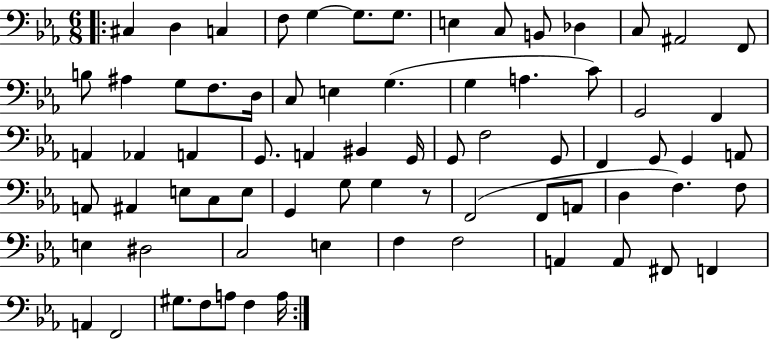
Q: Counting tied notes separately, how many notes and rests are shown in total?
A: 73